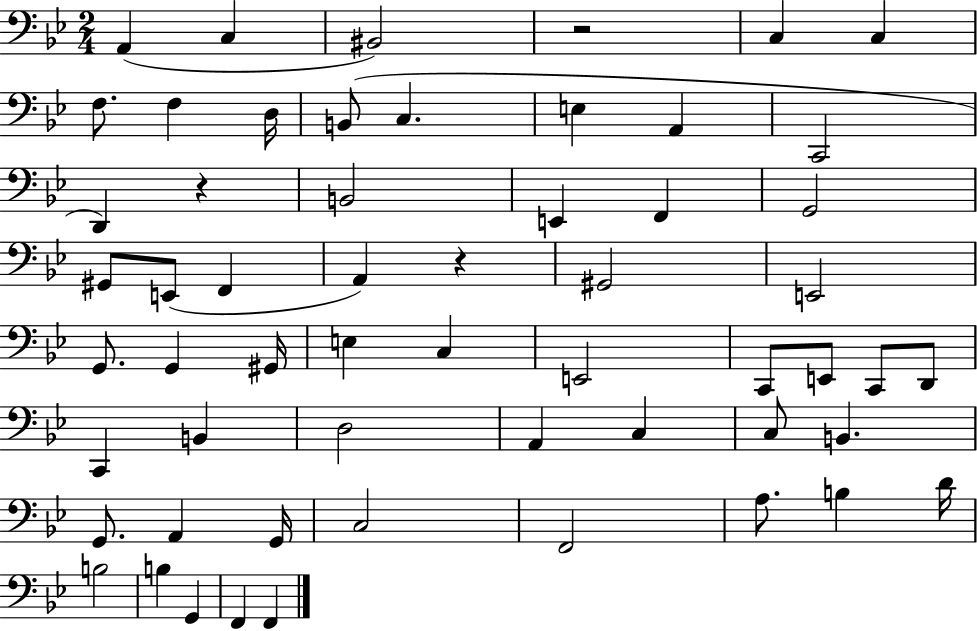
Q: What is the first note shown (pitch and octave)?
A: A2